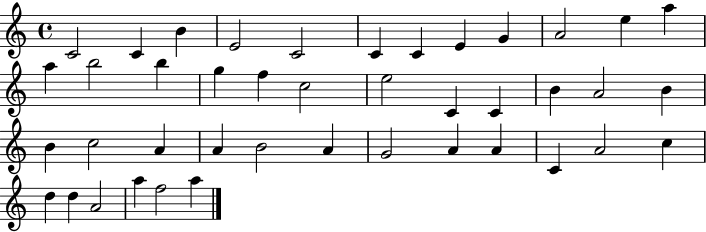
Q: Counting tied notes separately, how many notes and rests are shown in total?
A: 42